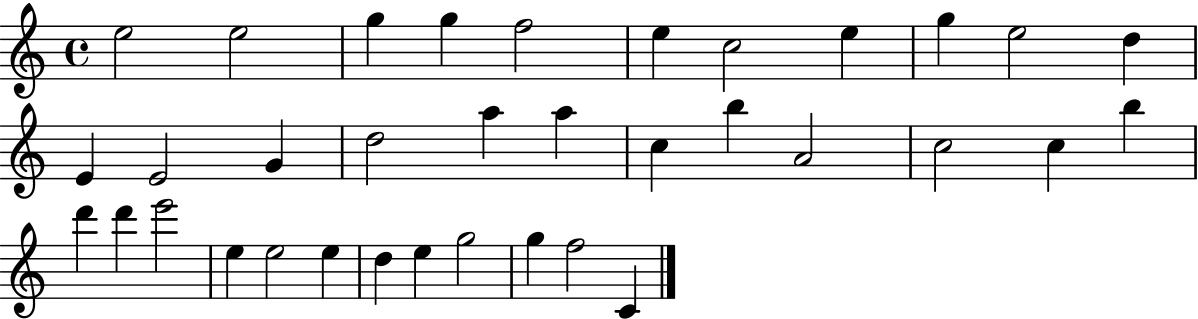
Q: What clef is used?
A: treble